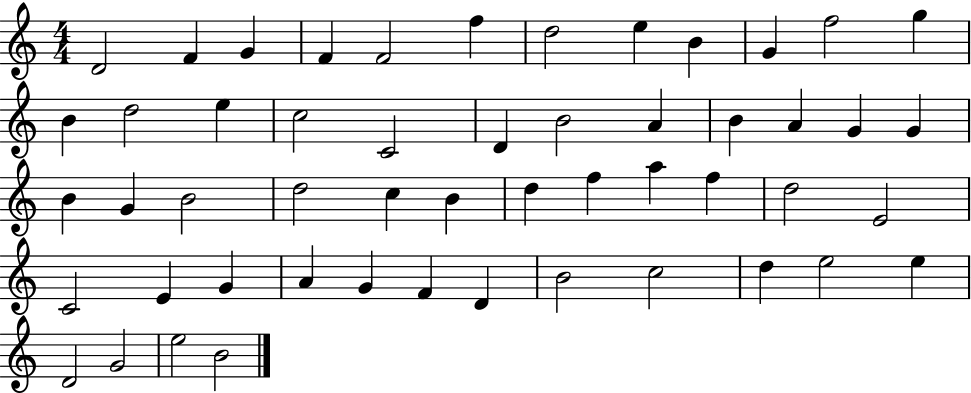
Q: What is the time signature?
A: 4/4